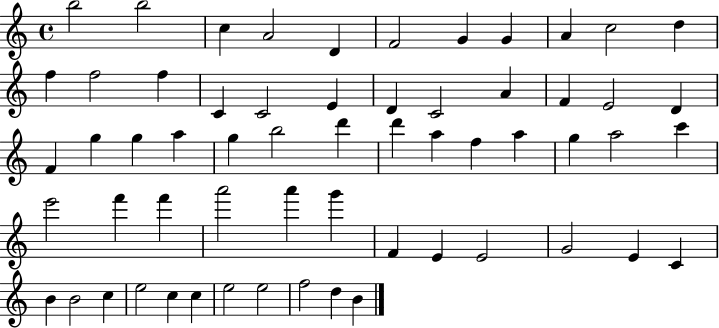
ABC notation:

X:1
T:
M:C
L:1/8
K:C
b4 b4 | c2 A4 D2 | F4 G2 G2 | A2 c4 d2 |
f2 f4 f2 | C2 C4 E2 | D2 C4 A2 | F2 E4 D2 |
F2 g2 g2 a2 | g2 b4 d'2 | d'2 a2 f2 a2 | g2 a4 c'2 |
e'4 f'2 f'2 | a'4 a'2 g'2 | F2 E2 E4 | G4 E2 C2 |
B2 B4 c2 | e4 c2 c2 | e4 e4 | f4 d2 B2 |]